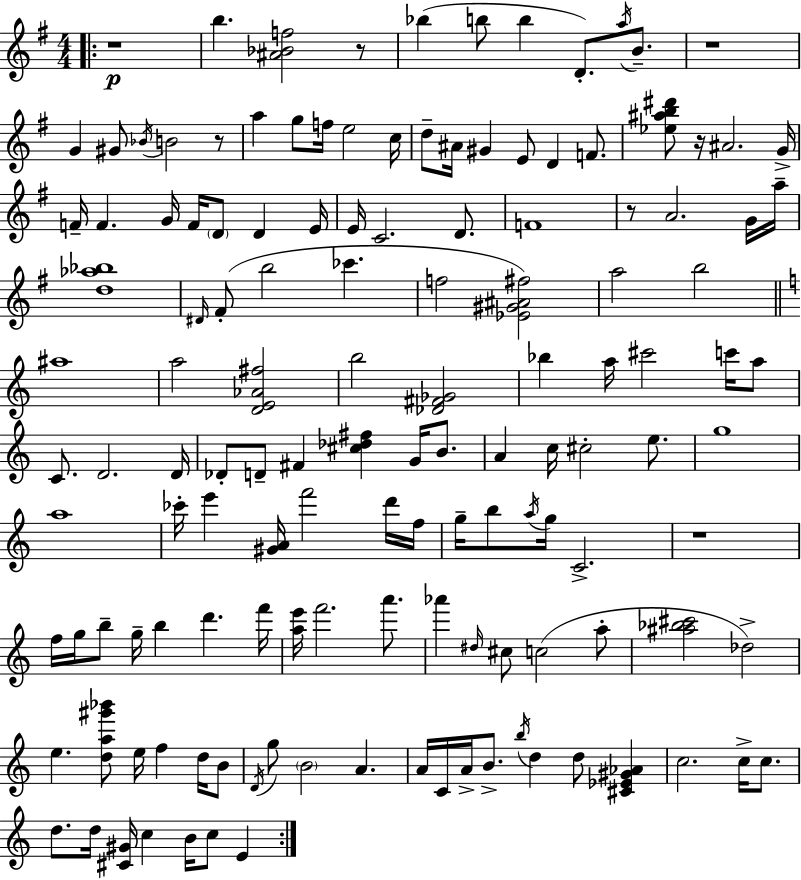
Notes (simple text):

R/w B5/q. [A#4,Bb4,F5]/h R/e Bb5/q B5/e B5/q D4/e. {A5/s} B4/e. R/w G4/q G#4/e {Bb4/s} B4/h R/e A5/q G5/e F5/s E5/h C5/s D5/e A#4/s G#4/q E4/e D4/q F4/e. [Eb5,A#5,B5,D#6]/e R/s A#4/h. G4/s F4/s F4/q. G4/s F4/s D4/e D4/q E4/s E4/s C4/h. D4/e. F4/w R/e A4/h. G4/s A5/s [D5,Ab5,Bb5]/w {D#4/s} F#4/e B5/h Cb6/q. F5/h [Eb4,G#4,A#4,F#5]/h A5/h B5/h A#5/w A5/h [D4,E4,Ab4,F#5]/h B5/h [Db4,F#4,Gb4]/h Bb5/q A5/s C#6/h C6/s A5/e C4/e. D4/h. D4/s Db4/e D4/e F#4/q [C#5,Db5,F#5]/q G4/s B4/e. A4/q C5/s C#5/h E5/e. G5/w A5/w Cb6/s E6/q [G#4,A4]/s F6/h D6/s F5/s G5/s B5/e {A5/s} G5/s C4/h. R/w F5/s G5/s B5/e G5/s B5/q D6/q. F6/s [A5,E6]/s F6/h. A6/e. Ab6/q {D#5/s} C#5/e C5/h A5/e [A#5,Bb5,C#6]/h Db5/h E5/q. [D5,A5,G#6,Bb6]/e E5/s F5/q D5/s B4/e {D4/s} G5/e B4/h A4/q. A4/s C4/s A4/s B4/e. {B5/s} D5/q D5/e [C#4,Eb4,G#4,Ab4]/q C5/h. C5/s C5/e. D5/e. D5/s [C#4,G#4]/s C5/q B4/s C5/e E4/q